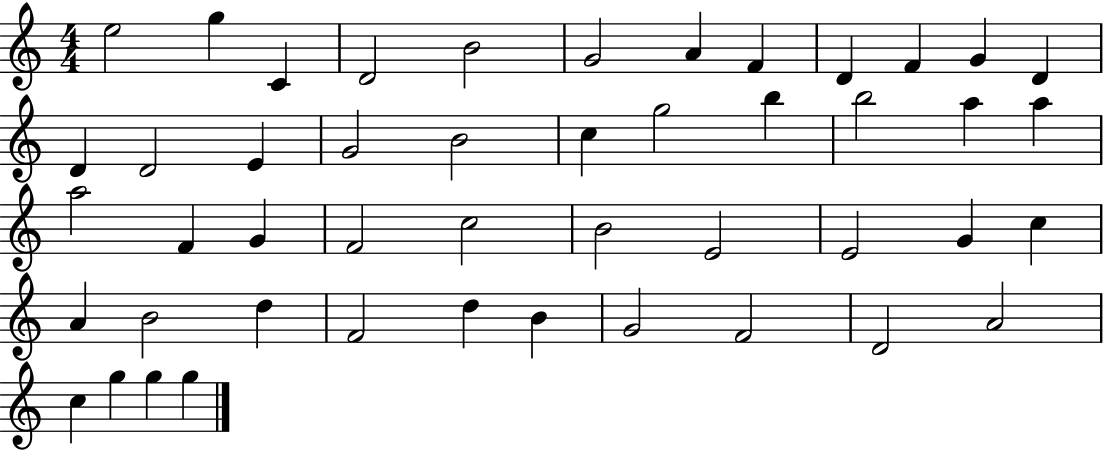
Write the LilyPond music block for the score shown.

{
  \clef treble
  \numericTimeSignature
  \time 4/4
  \key c \major
  e''2 g''4 c'4 | d'2 b'2 | g'2 a'4 f'4 | d'4 f'4 g'4 d'4 | \break d'4 d'2 e'4 | g'2 b'2 | c''4 g''2 b''4 | b''2 a''4 a''4 | \break a''2 f'4 g'4 | f'2 c''2 | b'2 e'2 | e'2 g'4 c''4 | \break a'4 b'2 d''4 | f'2 d''4 b'4 | g'2 f'2 | d'2 a'2 | \break c''4 g''4 g''4 g''4 | \bar "|."
}